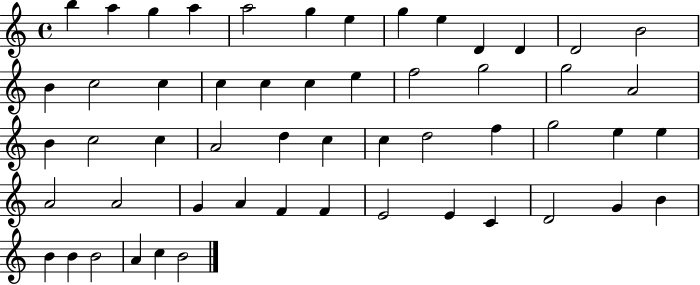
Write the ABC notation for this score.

X:1
T:
M:C
L:1/8
K:C
b2 a2 g2 a2 | a4 g2 e2 | g2 e2 D2 D2 | D4 B4 |
B2 c4 c2 | c2 c2 c2 e2 | f4 g4 | g4 A4 |
B2 c4 c2 | A4 d2 c2 | c2 d4 f2 | g4 e2 e2 |
A4 A4 | G2 A2 F2 F2 | E4 E2 C2 | D4 G2 B2 |
B2 B2 B4 | A2 c2 B4 |]